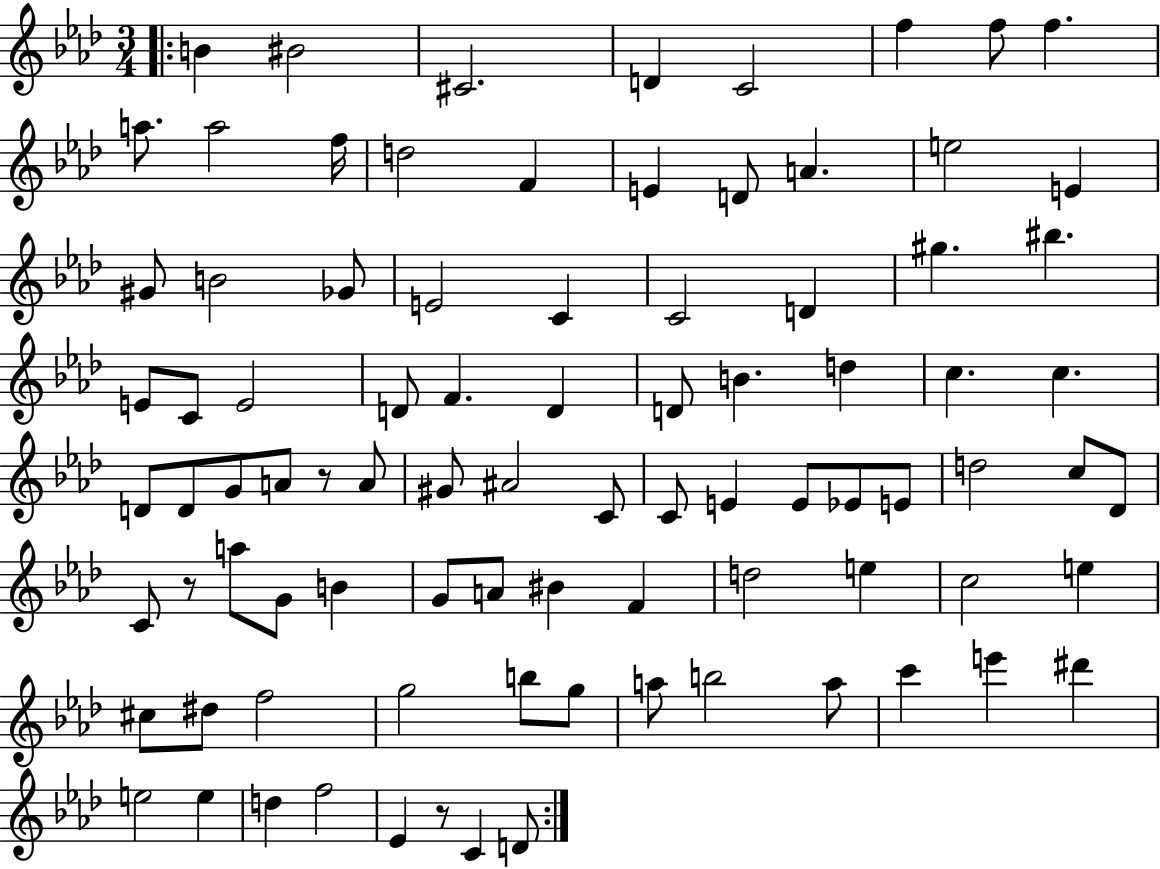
{
  \clef treble
  \numericTimeSignature
  \time 3/4
  \key aes \major
  \repeat volta 2 { \bar ".|:" b'4 bis'2 | cis'2. | d'4 c'2 | f''4 f''8 f''4. | \break a''8. a''2 f''16 | d''2 f'4 | e'4 d'8 a'4. | e''2 e'4 | \break gis'8 b'2 ges'8 | e'2 c'4 | c'2 d'4 | gis''4. bis''4. | \break e'8 c'8 e'2 | d'8 f'4. d'4 | d'8 b'4. d''4 | c''4. c''4. | \break d'8 d'8 g'8 a'8 r8 a'8 | gis'8 ais'2 c'8 | c'8 e'4 e'8 ees'8 e'8 | d''2 c''8 des'8 | \break c'8 r8 a''8 g'8 b'4 | g'8 a'8 bis'4 f'4 | d''2 e''4 | c''2 e''4 | \break cis''8 dis''8 f''2 | g''2 b''8 g''8 | a''8 b''2 a''8 | c'''4 e'''4 dis'''4 | \break e''2 e''4 | d''4 f''2 | ees'4 r8 c'4 d'8 | }
}